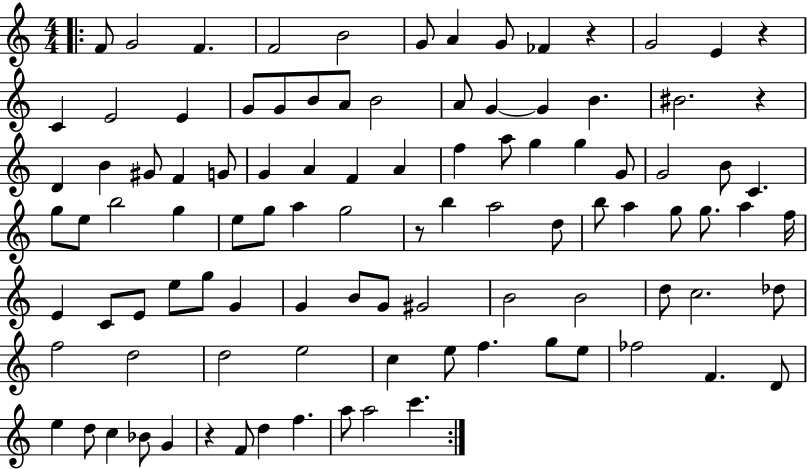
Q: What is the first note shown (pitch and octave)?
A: F4